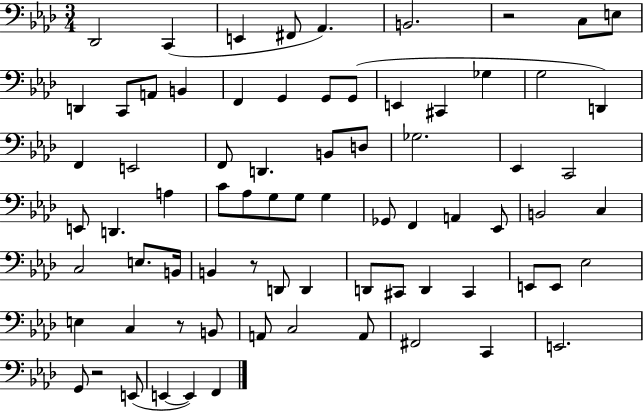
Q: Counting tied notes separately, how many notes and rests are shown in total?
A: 75